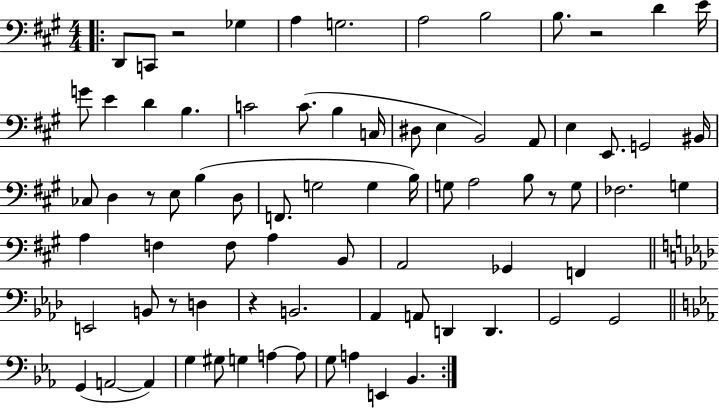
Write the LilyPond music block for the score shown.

{
  \clef bass
  \numericTimeSignature
  \time 4/4
  \key a \major
  \repeat volta 2 { \bar ".|:" d,8 c,8 r2 ges4 | a4 g2. | a2 b2 | b8. r2 d'4 e'16 | \break g'8 e'4 d'4 b4. | c'2 c'8.( b4 c16 | dis8 e4 b,2) a,8 | e4 e,8. g,2 bis,16 | \break ces8 d4 r8 e8 b4( d8 | f,8. g2 g4 b16) | g8 a2 b8 r8 g8 | fes2. g4 | \break a4 f4 f8 a4 b,8 | a,2 ges,4 f,4 | \bar "||" \break \key aes \major e,2 b,8 r8 d4 | r4 b,2. | aes,4 a,8 d,4 d,4. | g,2 g,2 | \break \bar "||" \break \key ees \major g,4( a,2~ a,4) | g4 gis8 g4 a4~ a8 | g8 a4 e,4 bes,4. | }
}